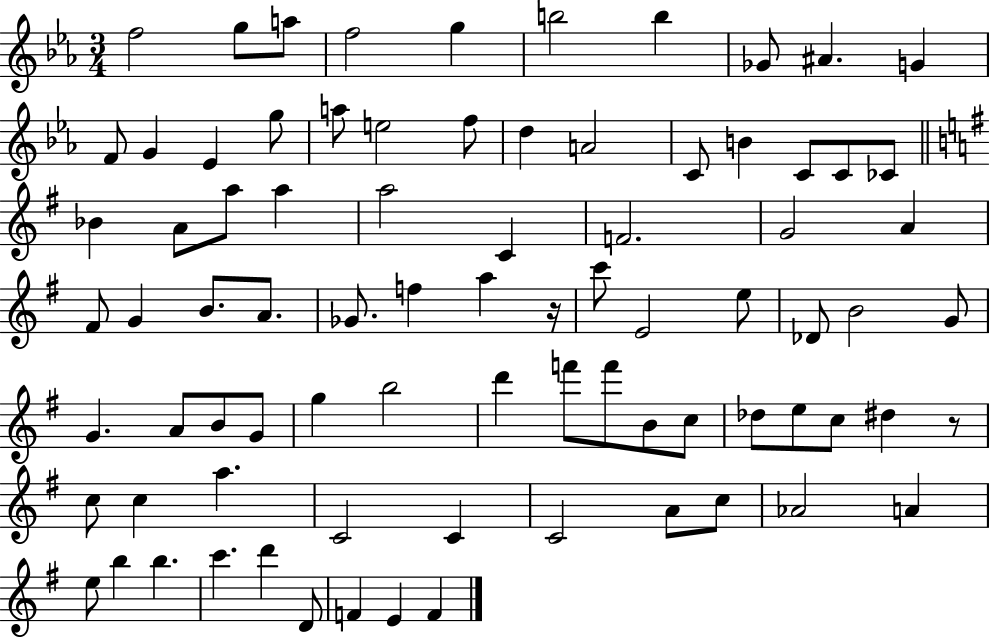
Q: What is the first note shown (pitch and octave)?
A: F5